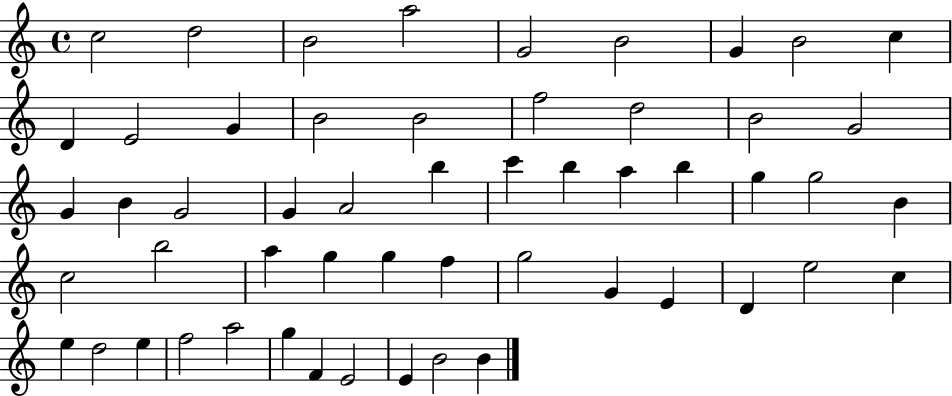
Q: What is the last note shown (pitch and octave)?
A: B4